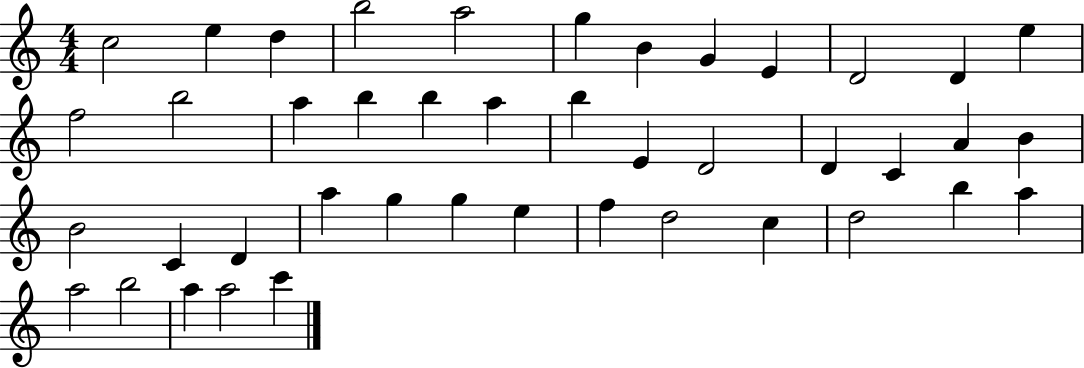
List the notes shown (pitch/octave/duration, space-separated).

C5/h E5/q D5/q B5/h A5/h G5/q B4/q G4/q E4/q D4/h D4/q E5/q F5/h B5/h A5/q B5/q B5/q A5/q B5/q E4/q D4/h D4/q C4/q A4/q B4/q B4/h C4/q D4/q A5/q G5/q G5/q E5/q F5/q D5/h C5/q D5/h B5/q A5/q A5/h B5/h A5/q A5/h C6/q